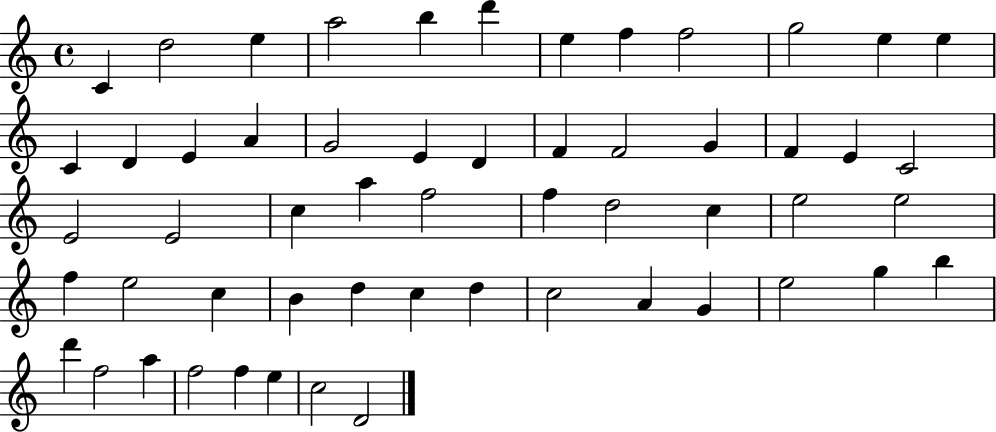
C4/q D5/h E5/q A5/h B5/q D6/q E5/q F5/q F5/h G5/h E5/q E5/q C4/q D4/q E4/q A4/q G4/h E4/q D4/q F4/q F4/h G4/q F4/q E4/q C4/h E4/h E4/h C5/q A5/q F5/h F5/q D5/h C5/q E5/h E5/h F5/q E5/h C5/q B4/q D5/q C5/q D5/q C5/h A4/q G4/q E5/h G5/q B5/q D6/q F5/h A5/q F5/h F5/q E5/q C5/h D4/h